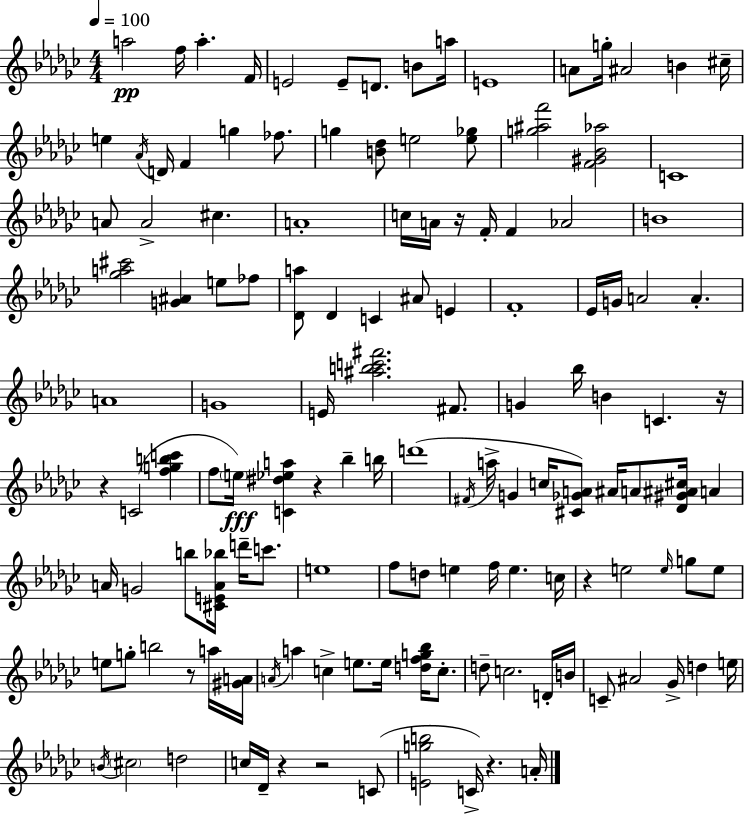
{
  \clef treble
  \numericTimeSignature
  \time 4/4
  \key ees \minor
  \tempo 4 = 100
  a''2\pp f''16 a''4.-. f'16 | e'2 e'8-- d'8. b'8 a''16 | e'1 | a'8 g''16-. ais'2 b'4 cis''16-- | \break e''4 \acciaccatura { aes'16 } d'16 f'4 g''4 fes''8. | g''4 <b' des''>8 e''2 <e'' ges''>8 | <g'' ais'' f'''>2 <f' gis' bes' aes''>2 | c'1 | \break a'8 a'2-> cis''4. | a'1-. | c''16 a'16 r16 f'16-. f'4 aes'2 | b'1 | \break <ges'' a'' cis'''>2 <g' ais'>4 e''8 fes''8 | <des' a''>8 des'4 c'4 ais'8 e'4 | f'1-. | ees'16 g'16 a'2 a'4.-. | \break a'1 | g'1 | e'16 <ais'' b'' c''' fis'''>2. fis'8. | g'4 bes''16 b'4 c'4. r16 | \break r4 c'2( <f'' g'' b'' c'''>4 | f''8 \parenthesize e''16\fff) <c' dis'' ees'' a''>4 r4 bes''4-- b''16 | d'''1( | \acciaccatura { fis'16 } a''16-> g'4 c''16 <cis' ges' a'>8) ais'16 a'8 <des' gis' ais' cis''>16 a'4 | \break a'16 g'2 b''8 <cis' e' a' bes''>16 d'''16-- c'''8. | e''1 | f''8 d''8 e''4 f''16 e''4. c''16 | r4 e''2 \grace { e''16 } g''8 e''8 | \break e''8 g''8-. b''2 r8 a''16 <gis' a'>16 | \acciaccatura { a'16 } a''4 c''4-> e''8. e''16 <d'' f'' g'' bes''>16 c''8.-. | d''8-- c''2. d'16-. b'16 | c'8-- ais'2 ges'16-> d''4 e''16 | \break \acciaccatura { b'16 } \parenthesize cis''2 d''2 | c''16 des'16-- r4 r2 c'8( | <e' g'' b''>2 c'16->) r4. a'16-. | \bar "|."
}